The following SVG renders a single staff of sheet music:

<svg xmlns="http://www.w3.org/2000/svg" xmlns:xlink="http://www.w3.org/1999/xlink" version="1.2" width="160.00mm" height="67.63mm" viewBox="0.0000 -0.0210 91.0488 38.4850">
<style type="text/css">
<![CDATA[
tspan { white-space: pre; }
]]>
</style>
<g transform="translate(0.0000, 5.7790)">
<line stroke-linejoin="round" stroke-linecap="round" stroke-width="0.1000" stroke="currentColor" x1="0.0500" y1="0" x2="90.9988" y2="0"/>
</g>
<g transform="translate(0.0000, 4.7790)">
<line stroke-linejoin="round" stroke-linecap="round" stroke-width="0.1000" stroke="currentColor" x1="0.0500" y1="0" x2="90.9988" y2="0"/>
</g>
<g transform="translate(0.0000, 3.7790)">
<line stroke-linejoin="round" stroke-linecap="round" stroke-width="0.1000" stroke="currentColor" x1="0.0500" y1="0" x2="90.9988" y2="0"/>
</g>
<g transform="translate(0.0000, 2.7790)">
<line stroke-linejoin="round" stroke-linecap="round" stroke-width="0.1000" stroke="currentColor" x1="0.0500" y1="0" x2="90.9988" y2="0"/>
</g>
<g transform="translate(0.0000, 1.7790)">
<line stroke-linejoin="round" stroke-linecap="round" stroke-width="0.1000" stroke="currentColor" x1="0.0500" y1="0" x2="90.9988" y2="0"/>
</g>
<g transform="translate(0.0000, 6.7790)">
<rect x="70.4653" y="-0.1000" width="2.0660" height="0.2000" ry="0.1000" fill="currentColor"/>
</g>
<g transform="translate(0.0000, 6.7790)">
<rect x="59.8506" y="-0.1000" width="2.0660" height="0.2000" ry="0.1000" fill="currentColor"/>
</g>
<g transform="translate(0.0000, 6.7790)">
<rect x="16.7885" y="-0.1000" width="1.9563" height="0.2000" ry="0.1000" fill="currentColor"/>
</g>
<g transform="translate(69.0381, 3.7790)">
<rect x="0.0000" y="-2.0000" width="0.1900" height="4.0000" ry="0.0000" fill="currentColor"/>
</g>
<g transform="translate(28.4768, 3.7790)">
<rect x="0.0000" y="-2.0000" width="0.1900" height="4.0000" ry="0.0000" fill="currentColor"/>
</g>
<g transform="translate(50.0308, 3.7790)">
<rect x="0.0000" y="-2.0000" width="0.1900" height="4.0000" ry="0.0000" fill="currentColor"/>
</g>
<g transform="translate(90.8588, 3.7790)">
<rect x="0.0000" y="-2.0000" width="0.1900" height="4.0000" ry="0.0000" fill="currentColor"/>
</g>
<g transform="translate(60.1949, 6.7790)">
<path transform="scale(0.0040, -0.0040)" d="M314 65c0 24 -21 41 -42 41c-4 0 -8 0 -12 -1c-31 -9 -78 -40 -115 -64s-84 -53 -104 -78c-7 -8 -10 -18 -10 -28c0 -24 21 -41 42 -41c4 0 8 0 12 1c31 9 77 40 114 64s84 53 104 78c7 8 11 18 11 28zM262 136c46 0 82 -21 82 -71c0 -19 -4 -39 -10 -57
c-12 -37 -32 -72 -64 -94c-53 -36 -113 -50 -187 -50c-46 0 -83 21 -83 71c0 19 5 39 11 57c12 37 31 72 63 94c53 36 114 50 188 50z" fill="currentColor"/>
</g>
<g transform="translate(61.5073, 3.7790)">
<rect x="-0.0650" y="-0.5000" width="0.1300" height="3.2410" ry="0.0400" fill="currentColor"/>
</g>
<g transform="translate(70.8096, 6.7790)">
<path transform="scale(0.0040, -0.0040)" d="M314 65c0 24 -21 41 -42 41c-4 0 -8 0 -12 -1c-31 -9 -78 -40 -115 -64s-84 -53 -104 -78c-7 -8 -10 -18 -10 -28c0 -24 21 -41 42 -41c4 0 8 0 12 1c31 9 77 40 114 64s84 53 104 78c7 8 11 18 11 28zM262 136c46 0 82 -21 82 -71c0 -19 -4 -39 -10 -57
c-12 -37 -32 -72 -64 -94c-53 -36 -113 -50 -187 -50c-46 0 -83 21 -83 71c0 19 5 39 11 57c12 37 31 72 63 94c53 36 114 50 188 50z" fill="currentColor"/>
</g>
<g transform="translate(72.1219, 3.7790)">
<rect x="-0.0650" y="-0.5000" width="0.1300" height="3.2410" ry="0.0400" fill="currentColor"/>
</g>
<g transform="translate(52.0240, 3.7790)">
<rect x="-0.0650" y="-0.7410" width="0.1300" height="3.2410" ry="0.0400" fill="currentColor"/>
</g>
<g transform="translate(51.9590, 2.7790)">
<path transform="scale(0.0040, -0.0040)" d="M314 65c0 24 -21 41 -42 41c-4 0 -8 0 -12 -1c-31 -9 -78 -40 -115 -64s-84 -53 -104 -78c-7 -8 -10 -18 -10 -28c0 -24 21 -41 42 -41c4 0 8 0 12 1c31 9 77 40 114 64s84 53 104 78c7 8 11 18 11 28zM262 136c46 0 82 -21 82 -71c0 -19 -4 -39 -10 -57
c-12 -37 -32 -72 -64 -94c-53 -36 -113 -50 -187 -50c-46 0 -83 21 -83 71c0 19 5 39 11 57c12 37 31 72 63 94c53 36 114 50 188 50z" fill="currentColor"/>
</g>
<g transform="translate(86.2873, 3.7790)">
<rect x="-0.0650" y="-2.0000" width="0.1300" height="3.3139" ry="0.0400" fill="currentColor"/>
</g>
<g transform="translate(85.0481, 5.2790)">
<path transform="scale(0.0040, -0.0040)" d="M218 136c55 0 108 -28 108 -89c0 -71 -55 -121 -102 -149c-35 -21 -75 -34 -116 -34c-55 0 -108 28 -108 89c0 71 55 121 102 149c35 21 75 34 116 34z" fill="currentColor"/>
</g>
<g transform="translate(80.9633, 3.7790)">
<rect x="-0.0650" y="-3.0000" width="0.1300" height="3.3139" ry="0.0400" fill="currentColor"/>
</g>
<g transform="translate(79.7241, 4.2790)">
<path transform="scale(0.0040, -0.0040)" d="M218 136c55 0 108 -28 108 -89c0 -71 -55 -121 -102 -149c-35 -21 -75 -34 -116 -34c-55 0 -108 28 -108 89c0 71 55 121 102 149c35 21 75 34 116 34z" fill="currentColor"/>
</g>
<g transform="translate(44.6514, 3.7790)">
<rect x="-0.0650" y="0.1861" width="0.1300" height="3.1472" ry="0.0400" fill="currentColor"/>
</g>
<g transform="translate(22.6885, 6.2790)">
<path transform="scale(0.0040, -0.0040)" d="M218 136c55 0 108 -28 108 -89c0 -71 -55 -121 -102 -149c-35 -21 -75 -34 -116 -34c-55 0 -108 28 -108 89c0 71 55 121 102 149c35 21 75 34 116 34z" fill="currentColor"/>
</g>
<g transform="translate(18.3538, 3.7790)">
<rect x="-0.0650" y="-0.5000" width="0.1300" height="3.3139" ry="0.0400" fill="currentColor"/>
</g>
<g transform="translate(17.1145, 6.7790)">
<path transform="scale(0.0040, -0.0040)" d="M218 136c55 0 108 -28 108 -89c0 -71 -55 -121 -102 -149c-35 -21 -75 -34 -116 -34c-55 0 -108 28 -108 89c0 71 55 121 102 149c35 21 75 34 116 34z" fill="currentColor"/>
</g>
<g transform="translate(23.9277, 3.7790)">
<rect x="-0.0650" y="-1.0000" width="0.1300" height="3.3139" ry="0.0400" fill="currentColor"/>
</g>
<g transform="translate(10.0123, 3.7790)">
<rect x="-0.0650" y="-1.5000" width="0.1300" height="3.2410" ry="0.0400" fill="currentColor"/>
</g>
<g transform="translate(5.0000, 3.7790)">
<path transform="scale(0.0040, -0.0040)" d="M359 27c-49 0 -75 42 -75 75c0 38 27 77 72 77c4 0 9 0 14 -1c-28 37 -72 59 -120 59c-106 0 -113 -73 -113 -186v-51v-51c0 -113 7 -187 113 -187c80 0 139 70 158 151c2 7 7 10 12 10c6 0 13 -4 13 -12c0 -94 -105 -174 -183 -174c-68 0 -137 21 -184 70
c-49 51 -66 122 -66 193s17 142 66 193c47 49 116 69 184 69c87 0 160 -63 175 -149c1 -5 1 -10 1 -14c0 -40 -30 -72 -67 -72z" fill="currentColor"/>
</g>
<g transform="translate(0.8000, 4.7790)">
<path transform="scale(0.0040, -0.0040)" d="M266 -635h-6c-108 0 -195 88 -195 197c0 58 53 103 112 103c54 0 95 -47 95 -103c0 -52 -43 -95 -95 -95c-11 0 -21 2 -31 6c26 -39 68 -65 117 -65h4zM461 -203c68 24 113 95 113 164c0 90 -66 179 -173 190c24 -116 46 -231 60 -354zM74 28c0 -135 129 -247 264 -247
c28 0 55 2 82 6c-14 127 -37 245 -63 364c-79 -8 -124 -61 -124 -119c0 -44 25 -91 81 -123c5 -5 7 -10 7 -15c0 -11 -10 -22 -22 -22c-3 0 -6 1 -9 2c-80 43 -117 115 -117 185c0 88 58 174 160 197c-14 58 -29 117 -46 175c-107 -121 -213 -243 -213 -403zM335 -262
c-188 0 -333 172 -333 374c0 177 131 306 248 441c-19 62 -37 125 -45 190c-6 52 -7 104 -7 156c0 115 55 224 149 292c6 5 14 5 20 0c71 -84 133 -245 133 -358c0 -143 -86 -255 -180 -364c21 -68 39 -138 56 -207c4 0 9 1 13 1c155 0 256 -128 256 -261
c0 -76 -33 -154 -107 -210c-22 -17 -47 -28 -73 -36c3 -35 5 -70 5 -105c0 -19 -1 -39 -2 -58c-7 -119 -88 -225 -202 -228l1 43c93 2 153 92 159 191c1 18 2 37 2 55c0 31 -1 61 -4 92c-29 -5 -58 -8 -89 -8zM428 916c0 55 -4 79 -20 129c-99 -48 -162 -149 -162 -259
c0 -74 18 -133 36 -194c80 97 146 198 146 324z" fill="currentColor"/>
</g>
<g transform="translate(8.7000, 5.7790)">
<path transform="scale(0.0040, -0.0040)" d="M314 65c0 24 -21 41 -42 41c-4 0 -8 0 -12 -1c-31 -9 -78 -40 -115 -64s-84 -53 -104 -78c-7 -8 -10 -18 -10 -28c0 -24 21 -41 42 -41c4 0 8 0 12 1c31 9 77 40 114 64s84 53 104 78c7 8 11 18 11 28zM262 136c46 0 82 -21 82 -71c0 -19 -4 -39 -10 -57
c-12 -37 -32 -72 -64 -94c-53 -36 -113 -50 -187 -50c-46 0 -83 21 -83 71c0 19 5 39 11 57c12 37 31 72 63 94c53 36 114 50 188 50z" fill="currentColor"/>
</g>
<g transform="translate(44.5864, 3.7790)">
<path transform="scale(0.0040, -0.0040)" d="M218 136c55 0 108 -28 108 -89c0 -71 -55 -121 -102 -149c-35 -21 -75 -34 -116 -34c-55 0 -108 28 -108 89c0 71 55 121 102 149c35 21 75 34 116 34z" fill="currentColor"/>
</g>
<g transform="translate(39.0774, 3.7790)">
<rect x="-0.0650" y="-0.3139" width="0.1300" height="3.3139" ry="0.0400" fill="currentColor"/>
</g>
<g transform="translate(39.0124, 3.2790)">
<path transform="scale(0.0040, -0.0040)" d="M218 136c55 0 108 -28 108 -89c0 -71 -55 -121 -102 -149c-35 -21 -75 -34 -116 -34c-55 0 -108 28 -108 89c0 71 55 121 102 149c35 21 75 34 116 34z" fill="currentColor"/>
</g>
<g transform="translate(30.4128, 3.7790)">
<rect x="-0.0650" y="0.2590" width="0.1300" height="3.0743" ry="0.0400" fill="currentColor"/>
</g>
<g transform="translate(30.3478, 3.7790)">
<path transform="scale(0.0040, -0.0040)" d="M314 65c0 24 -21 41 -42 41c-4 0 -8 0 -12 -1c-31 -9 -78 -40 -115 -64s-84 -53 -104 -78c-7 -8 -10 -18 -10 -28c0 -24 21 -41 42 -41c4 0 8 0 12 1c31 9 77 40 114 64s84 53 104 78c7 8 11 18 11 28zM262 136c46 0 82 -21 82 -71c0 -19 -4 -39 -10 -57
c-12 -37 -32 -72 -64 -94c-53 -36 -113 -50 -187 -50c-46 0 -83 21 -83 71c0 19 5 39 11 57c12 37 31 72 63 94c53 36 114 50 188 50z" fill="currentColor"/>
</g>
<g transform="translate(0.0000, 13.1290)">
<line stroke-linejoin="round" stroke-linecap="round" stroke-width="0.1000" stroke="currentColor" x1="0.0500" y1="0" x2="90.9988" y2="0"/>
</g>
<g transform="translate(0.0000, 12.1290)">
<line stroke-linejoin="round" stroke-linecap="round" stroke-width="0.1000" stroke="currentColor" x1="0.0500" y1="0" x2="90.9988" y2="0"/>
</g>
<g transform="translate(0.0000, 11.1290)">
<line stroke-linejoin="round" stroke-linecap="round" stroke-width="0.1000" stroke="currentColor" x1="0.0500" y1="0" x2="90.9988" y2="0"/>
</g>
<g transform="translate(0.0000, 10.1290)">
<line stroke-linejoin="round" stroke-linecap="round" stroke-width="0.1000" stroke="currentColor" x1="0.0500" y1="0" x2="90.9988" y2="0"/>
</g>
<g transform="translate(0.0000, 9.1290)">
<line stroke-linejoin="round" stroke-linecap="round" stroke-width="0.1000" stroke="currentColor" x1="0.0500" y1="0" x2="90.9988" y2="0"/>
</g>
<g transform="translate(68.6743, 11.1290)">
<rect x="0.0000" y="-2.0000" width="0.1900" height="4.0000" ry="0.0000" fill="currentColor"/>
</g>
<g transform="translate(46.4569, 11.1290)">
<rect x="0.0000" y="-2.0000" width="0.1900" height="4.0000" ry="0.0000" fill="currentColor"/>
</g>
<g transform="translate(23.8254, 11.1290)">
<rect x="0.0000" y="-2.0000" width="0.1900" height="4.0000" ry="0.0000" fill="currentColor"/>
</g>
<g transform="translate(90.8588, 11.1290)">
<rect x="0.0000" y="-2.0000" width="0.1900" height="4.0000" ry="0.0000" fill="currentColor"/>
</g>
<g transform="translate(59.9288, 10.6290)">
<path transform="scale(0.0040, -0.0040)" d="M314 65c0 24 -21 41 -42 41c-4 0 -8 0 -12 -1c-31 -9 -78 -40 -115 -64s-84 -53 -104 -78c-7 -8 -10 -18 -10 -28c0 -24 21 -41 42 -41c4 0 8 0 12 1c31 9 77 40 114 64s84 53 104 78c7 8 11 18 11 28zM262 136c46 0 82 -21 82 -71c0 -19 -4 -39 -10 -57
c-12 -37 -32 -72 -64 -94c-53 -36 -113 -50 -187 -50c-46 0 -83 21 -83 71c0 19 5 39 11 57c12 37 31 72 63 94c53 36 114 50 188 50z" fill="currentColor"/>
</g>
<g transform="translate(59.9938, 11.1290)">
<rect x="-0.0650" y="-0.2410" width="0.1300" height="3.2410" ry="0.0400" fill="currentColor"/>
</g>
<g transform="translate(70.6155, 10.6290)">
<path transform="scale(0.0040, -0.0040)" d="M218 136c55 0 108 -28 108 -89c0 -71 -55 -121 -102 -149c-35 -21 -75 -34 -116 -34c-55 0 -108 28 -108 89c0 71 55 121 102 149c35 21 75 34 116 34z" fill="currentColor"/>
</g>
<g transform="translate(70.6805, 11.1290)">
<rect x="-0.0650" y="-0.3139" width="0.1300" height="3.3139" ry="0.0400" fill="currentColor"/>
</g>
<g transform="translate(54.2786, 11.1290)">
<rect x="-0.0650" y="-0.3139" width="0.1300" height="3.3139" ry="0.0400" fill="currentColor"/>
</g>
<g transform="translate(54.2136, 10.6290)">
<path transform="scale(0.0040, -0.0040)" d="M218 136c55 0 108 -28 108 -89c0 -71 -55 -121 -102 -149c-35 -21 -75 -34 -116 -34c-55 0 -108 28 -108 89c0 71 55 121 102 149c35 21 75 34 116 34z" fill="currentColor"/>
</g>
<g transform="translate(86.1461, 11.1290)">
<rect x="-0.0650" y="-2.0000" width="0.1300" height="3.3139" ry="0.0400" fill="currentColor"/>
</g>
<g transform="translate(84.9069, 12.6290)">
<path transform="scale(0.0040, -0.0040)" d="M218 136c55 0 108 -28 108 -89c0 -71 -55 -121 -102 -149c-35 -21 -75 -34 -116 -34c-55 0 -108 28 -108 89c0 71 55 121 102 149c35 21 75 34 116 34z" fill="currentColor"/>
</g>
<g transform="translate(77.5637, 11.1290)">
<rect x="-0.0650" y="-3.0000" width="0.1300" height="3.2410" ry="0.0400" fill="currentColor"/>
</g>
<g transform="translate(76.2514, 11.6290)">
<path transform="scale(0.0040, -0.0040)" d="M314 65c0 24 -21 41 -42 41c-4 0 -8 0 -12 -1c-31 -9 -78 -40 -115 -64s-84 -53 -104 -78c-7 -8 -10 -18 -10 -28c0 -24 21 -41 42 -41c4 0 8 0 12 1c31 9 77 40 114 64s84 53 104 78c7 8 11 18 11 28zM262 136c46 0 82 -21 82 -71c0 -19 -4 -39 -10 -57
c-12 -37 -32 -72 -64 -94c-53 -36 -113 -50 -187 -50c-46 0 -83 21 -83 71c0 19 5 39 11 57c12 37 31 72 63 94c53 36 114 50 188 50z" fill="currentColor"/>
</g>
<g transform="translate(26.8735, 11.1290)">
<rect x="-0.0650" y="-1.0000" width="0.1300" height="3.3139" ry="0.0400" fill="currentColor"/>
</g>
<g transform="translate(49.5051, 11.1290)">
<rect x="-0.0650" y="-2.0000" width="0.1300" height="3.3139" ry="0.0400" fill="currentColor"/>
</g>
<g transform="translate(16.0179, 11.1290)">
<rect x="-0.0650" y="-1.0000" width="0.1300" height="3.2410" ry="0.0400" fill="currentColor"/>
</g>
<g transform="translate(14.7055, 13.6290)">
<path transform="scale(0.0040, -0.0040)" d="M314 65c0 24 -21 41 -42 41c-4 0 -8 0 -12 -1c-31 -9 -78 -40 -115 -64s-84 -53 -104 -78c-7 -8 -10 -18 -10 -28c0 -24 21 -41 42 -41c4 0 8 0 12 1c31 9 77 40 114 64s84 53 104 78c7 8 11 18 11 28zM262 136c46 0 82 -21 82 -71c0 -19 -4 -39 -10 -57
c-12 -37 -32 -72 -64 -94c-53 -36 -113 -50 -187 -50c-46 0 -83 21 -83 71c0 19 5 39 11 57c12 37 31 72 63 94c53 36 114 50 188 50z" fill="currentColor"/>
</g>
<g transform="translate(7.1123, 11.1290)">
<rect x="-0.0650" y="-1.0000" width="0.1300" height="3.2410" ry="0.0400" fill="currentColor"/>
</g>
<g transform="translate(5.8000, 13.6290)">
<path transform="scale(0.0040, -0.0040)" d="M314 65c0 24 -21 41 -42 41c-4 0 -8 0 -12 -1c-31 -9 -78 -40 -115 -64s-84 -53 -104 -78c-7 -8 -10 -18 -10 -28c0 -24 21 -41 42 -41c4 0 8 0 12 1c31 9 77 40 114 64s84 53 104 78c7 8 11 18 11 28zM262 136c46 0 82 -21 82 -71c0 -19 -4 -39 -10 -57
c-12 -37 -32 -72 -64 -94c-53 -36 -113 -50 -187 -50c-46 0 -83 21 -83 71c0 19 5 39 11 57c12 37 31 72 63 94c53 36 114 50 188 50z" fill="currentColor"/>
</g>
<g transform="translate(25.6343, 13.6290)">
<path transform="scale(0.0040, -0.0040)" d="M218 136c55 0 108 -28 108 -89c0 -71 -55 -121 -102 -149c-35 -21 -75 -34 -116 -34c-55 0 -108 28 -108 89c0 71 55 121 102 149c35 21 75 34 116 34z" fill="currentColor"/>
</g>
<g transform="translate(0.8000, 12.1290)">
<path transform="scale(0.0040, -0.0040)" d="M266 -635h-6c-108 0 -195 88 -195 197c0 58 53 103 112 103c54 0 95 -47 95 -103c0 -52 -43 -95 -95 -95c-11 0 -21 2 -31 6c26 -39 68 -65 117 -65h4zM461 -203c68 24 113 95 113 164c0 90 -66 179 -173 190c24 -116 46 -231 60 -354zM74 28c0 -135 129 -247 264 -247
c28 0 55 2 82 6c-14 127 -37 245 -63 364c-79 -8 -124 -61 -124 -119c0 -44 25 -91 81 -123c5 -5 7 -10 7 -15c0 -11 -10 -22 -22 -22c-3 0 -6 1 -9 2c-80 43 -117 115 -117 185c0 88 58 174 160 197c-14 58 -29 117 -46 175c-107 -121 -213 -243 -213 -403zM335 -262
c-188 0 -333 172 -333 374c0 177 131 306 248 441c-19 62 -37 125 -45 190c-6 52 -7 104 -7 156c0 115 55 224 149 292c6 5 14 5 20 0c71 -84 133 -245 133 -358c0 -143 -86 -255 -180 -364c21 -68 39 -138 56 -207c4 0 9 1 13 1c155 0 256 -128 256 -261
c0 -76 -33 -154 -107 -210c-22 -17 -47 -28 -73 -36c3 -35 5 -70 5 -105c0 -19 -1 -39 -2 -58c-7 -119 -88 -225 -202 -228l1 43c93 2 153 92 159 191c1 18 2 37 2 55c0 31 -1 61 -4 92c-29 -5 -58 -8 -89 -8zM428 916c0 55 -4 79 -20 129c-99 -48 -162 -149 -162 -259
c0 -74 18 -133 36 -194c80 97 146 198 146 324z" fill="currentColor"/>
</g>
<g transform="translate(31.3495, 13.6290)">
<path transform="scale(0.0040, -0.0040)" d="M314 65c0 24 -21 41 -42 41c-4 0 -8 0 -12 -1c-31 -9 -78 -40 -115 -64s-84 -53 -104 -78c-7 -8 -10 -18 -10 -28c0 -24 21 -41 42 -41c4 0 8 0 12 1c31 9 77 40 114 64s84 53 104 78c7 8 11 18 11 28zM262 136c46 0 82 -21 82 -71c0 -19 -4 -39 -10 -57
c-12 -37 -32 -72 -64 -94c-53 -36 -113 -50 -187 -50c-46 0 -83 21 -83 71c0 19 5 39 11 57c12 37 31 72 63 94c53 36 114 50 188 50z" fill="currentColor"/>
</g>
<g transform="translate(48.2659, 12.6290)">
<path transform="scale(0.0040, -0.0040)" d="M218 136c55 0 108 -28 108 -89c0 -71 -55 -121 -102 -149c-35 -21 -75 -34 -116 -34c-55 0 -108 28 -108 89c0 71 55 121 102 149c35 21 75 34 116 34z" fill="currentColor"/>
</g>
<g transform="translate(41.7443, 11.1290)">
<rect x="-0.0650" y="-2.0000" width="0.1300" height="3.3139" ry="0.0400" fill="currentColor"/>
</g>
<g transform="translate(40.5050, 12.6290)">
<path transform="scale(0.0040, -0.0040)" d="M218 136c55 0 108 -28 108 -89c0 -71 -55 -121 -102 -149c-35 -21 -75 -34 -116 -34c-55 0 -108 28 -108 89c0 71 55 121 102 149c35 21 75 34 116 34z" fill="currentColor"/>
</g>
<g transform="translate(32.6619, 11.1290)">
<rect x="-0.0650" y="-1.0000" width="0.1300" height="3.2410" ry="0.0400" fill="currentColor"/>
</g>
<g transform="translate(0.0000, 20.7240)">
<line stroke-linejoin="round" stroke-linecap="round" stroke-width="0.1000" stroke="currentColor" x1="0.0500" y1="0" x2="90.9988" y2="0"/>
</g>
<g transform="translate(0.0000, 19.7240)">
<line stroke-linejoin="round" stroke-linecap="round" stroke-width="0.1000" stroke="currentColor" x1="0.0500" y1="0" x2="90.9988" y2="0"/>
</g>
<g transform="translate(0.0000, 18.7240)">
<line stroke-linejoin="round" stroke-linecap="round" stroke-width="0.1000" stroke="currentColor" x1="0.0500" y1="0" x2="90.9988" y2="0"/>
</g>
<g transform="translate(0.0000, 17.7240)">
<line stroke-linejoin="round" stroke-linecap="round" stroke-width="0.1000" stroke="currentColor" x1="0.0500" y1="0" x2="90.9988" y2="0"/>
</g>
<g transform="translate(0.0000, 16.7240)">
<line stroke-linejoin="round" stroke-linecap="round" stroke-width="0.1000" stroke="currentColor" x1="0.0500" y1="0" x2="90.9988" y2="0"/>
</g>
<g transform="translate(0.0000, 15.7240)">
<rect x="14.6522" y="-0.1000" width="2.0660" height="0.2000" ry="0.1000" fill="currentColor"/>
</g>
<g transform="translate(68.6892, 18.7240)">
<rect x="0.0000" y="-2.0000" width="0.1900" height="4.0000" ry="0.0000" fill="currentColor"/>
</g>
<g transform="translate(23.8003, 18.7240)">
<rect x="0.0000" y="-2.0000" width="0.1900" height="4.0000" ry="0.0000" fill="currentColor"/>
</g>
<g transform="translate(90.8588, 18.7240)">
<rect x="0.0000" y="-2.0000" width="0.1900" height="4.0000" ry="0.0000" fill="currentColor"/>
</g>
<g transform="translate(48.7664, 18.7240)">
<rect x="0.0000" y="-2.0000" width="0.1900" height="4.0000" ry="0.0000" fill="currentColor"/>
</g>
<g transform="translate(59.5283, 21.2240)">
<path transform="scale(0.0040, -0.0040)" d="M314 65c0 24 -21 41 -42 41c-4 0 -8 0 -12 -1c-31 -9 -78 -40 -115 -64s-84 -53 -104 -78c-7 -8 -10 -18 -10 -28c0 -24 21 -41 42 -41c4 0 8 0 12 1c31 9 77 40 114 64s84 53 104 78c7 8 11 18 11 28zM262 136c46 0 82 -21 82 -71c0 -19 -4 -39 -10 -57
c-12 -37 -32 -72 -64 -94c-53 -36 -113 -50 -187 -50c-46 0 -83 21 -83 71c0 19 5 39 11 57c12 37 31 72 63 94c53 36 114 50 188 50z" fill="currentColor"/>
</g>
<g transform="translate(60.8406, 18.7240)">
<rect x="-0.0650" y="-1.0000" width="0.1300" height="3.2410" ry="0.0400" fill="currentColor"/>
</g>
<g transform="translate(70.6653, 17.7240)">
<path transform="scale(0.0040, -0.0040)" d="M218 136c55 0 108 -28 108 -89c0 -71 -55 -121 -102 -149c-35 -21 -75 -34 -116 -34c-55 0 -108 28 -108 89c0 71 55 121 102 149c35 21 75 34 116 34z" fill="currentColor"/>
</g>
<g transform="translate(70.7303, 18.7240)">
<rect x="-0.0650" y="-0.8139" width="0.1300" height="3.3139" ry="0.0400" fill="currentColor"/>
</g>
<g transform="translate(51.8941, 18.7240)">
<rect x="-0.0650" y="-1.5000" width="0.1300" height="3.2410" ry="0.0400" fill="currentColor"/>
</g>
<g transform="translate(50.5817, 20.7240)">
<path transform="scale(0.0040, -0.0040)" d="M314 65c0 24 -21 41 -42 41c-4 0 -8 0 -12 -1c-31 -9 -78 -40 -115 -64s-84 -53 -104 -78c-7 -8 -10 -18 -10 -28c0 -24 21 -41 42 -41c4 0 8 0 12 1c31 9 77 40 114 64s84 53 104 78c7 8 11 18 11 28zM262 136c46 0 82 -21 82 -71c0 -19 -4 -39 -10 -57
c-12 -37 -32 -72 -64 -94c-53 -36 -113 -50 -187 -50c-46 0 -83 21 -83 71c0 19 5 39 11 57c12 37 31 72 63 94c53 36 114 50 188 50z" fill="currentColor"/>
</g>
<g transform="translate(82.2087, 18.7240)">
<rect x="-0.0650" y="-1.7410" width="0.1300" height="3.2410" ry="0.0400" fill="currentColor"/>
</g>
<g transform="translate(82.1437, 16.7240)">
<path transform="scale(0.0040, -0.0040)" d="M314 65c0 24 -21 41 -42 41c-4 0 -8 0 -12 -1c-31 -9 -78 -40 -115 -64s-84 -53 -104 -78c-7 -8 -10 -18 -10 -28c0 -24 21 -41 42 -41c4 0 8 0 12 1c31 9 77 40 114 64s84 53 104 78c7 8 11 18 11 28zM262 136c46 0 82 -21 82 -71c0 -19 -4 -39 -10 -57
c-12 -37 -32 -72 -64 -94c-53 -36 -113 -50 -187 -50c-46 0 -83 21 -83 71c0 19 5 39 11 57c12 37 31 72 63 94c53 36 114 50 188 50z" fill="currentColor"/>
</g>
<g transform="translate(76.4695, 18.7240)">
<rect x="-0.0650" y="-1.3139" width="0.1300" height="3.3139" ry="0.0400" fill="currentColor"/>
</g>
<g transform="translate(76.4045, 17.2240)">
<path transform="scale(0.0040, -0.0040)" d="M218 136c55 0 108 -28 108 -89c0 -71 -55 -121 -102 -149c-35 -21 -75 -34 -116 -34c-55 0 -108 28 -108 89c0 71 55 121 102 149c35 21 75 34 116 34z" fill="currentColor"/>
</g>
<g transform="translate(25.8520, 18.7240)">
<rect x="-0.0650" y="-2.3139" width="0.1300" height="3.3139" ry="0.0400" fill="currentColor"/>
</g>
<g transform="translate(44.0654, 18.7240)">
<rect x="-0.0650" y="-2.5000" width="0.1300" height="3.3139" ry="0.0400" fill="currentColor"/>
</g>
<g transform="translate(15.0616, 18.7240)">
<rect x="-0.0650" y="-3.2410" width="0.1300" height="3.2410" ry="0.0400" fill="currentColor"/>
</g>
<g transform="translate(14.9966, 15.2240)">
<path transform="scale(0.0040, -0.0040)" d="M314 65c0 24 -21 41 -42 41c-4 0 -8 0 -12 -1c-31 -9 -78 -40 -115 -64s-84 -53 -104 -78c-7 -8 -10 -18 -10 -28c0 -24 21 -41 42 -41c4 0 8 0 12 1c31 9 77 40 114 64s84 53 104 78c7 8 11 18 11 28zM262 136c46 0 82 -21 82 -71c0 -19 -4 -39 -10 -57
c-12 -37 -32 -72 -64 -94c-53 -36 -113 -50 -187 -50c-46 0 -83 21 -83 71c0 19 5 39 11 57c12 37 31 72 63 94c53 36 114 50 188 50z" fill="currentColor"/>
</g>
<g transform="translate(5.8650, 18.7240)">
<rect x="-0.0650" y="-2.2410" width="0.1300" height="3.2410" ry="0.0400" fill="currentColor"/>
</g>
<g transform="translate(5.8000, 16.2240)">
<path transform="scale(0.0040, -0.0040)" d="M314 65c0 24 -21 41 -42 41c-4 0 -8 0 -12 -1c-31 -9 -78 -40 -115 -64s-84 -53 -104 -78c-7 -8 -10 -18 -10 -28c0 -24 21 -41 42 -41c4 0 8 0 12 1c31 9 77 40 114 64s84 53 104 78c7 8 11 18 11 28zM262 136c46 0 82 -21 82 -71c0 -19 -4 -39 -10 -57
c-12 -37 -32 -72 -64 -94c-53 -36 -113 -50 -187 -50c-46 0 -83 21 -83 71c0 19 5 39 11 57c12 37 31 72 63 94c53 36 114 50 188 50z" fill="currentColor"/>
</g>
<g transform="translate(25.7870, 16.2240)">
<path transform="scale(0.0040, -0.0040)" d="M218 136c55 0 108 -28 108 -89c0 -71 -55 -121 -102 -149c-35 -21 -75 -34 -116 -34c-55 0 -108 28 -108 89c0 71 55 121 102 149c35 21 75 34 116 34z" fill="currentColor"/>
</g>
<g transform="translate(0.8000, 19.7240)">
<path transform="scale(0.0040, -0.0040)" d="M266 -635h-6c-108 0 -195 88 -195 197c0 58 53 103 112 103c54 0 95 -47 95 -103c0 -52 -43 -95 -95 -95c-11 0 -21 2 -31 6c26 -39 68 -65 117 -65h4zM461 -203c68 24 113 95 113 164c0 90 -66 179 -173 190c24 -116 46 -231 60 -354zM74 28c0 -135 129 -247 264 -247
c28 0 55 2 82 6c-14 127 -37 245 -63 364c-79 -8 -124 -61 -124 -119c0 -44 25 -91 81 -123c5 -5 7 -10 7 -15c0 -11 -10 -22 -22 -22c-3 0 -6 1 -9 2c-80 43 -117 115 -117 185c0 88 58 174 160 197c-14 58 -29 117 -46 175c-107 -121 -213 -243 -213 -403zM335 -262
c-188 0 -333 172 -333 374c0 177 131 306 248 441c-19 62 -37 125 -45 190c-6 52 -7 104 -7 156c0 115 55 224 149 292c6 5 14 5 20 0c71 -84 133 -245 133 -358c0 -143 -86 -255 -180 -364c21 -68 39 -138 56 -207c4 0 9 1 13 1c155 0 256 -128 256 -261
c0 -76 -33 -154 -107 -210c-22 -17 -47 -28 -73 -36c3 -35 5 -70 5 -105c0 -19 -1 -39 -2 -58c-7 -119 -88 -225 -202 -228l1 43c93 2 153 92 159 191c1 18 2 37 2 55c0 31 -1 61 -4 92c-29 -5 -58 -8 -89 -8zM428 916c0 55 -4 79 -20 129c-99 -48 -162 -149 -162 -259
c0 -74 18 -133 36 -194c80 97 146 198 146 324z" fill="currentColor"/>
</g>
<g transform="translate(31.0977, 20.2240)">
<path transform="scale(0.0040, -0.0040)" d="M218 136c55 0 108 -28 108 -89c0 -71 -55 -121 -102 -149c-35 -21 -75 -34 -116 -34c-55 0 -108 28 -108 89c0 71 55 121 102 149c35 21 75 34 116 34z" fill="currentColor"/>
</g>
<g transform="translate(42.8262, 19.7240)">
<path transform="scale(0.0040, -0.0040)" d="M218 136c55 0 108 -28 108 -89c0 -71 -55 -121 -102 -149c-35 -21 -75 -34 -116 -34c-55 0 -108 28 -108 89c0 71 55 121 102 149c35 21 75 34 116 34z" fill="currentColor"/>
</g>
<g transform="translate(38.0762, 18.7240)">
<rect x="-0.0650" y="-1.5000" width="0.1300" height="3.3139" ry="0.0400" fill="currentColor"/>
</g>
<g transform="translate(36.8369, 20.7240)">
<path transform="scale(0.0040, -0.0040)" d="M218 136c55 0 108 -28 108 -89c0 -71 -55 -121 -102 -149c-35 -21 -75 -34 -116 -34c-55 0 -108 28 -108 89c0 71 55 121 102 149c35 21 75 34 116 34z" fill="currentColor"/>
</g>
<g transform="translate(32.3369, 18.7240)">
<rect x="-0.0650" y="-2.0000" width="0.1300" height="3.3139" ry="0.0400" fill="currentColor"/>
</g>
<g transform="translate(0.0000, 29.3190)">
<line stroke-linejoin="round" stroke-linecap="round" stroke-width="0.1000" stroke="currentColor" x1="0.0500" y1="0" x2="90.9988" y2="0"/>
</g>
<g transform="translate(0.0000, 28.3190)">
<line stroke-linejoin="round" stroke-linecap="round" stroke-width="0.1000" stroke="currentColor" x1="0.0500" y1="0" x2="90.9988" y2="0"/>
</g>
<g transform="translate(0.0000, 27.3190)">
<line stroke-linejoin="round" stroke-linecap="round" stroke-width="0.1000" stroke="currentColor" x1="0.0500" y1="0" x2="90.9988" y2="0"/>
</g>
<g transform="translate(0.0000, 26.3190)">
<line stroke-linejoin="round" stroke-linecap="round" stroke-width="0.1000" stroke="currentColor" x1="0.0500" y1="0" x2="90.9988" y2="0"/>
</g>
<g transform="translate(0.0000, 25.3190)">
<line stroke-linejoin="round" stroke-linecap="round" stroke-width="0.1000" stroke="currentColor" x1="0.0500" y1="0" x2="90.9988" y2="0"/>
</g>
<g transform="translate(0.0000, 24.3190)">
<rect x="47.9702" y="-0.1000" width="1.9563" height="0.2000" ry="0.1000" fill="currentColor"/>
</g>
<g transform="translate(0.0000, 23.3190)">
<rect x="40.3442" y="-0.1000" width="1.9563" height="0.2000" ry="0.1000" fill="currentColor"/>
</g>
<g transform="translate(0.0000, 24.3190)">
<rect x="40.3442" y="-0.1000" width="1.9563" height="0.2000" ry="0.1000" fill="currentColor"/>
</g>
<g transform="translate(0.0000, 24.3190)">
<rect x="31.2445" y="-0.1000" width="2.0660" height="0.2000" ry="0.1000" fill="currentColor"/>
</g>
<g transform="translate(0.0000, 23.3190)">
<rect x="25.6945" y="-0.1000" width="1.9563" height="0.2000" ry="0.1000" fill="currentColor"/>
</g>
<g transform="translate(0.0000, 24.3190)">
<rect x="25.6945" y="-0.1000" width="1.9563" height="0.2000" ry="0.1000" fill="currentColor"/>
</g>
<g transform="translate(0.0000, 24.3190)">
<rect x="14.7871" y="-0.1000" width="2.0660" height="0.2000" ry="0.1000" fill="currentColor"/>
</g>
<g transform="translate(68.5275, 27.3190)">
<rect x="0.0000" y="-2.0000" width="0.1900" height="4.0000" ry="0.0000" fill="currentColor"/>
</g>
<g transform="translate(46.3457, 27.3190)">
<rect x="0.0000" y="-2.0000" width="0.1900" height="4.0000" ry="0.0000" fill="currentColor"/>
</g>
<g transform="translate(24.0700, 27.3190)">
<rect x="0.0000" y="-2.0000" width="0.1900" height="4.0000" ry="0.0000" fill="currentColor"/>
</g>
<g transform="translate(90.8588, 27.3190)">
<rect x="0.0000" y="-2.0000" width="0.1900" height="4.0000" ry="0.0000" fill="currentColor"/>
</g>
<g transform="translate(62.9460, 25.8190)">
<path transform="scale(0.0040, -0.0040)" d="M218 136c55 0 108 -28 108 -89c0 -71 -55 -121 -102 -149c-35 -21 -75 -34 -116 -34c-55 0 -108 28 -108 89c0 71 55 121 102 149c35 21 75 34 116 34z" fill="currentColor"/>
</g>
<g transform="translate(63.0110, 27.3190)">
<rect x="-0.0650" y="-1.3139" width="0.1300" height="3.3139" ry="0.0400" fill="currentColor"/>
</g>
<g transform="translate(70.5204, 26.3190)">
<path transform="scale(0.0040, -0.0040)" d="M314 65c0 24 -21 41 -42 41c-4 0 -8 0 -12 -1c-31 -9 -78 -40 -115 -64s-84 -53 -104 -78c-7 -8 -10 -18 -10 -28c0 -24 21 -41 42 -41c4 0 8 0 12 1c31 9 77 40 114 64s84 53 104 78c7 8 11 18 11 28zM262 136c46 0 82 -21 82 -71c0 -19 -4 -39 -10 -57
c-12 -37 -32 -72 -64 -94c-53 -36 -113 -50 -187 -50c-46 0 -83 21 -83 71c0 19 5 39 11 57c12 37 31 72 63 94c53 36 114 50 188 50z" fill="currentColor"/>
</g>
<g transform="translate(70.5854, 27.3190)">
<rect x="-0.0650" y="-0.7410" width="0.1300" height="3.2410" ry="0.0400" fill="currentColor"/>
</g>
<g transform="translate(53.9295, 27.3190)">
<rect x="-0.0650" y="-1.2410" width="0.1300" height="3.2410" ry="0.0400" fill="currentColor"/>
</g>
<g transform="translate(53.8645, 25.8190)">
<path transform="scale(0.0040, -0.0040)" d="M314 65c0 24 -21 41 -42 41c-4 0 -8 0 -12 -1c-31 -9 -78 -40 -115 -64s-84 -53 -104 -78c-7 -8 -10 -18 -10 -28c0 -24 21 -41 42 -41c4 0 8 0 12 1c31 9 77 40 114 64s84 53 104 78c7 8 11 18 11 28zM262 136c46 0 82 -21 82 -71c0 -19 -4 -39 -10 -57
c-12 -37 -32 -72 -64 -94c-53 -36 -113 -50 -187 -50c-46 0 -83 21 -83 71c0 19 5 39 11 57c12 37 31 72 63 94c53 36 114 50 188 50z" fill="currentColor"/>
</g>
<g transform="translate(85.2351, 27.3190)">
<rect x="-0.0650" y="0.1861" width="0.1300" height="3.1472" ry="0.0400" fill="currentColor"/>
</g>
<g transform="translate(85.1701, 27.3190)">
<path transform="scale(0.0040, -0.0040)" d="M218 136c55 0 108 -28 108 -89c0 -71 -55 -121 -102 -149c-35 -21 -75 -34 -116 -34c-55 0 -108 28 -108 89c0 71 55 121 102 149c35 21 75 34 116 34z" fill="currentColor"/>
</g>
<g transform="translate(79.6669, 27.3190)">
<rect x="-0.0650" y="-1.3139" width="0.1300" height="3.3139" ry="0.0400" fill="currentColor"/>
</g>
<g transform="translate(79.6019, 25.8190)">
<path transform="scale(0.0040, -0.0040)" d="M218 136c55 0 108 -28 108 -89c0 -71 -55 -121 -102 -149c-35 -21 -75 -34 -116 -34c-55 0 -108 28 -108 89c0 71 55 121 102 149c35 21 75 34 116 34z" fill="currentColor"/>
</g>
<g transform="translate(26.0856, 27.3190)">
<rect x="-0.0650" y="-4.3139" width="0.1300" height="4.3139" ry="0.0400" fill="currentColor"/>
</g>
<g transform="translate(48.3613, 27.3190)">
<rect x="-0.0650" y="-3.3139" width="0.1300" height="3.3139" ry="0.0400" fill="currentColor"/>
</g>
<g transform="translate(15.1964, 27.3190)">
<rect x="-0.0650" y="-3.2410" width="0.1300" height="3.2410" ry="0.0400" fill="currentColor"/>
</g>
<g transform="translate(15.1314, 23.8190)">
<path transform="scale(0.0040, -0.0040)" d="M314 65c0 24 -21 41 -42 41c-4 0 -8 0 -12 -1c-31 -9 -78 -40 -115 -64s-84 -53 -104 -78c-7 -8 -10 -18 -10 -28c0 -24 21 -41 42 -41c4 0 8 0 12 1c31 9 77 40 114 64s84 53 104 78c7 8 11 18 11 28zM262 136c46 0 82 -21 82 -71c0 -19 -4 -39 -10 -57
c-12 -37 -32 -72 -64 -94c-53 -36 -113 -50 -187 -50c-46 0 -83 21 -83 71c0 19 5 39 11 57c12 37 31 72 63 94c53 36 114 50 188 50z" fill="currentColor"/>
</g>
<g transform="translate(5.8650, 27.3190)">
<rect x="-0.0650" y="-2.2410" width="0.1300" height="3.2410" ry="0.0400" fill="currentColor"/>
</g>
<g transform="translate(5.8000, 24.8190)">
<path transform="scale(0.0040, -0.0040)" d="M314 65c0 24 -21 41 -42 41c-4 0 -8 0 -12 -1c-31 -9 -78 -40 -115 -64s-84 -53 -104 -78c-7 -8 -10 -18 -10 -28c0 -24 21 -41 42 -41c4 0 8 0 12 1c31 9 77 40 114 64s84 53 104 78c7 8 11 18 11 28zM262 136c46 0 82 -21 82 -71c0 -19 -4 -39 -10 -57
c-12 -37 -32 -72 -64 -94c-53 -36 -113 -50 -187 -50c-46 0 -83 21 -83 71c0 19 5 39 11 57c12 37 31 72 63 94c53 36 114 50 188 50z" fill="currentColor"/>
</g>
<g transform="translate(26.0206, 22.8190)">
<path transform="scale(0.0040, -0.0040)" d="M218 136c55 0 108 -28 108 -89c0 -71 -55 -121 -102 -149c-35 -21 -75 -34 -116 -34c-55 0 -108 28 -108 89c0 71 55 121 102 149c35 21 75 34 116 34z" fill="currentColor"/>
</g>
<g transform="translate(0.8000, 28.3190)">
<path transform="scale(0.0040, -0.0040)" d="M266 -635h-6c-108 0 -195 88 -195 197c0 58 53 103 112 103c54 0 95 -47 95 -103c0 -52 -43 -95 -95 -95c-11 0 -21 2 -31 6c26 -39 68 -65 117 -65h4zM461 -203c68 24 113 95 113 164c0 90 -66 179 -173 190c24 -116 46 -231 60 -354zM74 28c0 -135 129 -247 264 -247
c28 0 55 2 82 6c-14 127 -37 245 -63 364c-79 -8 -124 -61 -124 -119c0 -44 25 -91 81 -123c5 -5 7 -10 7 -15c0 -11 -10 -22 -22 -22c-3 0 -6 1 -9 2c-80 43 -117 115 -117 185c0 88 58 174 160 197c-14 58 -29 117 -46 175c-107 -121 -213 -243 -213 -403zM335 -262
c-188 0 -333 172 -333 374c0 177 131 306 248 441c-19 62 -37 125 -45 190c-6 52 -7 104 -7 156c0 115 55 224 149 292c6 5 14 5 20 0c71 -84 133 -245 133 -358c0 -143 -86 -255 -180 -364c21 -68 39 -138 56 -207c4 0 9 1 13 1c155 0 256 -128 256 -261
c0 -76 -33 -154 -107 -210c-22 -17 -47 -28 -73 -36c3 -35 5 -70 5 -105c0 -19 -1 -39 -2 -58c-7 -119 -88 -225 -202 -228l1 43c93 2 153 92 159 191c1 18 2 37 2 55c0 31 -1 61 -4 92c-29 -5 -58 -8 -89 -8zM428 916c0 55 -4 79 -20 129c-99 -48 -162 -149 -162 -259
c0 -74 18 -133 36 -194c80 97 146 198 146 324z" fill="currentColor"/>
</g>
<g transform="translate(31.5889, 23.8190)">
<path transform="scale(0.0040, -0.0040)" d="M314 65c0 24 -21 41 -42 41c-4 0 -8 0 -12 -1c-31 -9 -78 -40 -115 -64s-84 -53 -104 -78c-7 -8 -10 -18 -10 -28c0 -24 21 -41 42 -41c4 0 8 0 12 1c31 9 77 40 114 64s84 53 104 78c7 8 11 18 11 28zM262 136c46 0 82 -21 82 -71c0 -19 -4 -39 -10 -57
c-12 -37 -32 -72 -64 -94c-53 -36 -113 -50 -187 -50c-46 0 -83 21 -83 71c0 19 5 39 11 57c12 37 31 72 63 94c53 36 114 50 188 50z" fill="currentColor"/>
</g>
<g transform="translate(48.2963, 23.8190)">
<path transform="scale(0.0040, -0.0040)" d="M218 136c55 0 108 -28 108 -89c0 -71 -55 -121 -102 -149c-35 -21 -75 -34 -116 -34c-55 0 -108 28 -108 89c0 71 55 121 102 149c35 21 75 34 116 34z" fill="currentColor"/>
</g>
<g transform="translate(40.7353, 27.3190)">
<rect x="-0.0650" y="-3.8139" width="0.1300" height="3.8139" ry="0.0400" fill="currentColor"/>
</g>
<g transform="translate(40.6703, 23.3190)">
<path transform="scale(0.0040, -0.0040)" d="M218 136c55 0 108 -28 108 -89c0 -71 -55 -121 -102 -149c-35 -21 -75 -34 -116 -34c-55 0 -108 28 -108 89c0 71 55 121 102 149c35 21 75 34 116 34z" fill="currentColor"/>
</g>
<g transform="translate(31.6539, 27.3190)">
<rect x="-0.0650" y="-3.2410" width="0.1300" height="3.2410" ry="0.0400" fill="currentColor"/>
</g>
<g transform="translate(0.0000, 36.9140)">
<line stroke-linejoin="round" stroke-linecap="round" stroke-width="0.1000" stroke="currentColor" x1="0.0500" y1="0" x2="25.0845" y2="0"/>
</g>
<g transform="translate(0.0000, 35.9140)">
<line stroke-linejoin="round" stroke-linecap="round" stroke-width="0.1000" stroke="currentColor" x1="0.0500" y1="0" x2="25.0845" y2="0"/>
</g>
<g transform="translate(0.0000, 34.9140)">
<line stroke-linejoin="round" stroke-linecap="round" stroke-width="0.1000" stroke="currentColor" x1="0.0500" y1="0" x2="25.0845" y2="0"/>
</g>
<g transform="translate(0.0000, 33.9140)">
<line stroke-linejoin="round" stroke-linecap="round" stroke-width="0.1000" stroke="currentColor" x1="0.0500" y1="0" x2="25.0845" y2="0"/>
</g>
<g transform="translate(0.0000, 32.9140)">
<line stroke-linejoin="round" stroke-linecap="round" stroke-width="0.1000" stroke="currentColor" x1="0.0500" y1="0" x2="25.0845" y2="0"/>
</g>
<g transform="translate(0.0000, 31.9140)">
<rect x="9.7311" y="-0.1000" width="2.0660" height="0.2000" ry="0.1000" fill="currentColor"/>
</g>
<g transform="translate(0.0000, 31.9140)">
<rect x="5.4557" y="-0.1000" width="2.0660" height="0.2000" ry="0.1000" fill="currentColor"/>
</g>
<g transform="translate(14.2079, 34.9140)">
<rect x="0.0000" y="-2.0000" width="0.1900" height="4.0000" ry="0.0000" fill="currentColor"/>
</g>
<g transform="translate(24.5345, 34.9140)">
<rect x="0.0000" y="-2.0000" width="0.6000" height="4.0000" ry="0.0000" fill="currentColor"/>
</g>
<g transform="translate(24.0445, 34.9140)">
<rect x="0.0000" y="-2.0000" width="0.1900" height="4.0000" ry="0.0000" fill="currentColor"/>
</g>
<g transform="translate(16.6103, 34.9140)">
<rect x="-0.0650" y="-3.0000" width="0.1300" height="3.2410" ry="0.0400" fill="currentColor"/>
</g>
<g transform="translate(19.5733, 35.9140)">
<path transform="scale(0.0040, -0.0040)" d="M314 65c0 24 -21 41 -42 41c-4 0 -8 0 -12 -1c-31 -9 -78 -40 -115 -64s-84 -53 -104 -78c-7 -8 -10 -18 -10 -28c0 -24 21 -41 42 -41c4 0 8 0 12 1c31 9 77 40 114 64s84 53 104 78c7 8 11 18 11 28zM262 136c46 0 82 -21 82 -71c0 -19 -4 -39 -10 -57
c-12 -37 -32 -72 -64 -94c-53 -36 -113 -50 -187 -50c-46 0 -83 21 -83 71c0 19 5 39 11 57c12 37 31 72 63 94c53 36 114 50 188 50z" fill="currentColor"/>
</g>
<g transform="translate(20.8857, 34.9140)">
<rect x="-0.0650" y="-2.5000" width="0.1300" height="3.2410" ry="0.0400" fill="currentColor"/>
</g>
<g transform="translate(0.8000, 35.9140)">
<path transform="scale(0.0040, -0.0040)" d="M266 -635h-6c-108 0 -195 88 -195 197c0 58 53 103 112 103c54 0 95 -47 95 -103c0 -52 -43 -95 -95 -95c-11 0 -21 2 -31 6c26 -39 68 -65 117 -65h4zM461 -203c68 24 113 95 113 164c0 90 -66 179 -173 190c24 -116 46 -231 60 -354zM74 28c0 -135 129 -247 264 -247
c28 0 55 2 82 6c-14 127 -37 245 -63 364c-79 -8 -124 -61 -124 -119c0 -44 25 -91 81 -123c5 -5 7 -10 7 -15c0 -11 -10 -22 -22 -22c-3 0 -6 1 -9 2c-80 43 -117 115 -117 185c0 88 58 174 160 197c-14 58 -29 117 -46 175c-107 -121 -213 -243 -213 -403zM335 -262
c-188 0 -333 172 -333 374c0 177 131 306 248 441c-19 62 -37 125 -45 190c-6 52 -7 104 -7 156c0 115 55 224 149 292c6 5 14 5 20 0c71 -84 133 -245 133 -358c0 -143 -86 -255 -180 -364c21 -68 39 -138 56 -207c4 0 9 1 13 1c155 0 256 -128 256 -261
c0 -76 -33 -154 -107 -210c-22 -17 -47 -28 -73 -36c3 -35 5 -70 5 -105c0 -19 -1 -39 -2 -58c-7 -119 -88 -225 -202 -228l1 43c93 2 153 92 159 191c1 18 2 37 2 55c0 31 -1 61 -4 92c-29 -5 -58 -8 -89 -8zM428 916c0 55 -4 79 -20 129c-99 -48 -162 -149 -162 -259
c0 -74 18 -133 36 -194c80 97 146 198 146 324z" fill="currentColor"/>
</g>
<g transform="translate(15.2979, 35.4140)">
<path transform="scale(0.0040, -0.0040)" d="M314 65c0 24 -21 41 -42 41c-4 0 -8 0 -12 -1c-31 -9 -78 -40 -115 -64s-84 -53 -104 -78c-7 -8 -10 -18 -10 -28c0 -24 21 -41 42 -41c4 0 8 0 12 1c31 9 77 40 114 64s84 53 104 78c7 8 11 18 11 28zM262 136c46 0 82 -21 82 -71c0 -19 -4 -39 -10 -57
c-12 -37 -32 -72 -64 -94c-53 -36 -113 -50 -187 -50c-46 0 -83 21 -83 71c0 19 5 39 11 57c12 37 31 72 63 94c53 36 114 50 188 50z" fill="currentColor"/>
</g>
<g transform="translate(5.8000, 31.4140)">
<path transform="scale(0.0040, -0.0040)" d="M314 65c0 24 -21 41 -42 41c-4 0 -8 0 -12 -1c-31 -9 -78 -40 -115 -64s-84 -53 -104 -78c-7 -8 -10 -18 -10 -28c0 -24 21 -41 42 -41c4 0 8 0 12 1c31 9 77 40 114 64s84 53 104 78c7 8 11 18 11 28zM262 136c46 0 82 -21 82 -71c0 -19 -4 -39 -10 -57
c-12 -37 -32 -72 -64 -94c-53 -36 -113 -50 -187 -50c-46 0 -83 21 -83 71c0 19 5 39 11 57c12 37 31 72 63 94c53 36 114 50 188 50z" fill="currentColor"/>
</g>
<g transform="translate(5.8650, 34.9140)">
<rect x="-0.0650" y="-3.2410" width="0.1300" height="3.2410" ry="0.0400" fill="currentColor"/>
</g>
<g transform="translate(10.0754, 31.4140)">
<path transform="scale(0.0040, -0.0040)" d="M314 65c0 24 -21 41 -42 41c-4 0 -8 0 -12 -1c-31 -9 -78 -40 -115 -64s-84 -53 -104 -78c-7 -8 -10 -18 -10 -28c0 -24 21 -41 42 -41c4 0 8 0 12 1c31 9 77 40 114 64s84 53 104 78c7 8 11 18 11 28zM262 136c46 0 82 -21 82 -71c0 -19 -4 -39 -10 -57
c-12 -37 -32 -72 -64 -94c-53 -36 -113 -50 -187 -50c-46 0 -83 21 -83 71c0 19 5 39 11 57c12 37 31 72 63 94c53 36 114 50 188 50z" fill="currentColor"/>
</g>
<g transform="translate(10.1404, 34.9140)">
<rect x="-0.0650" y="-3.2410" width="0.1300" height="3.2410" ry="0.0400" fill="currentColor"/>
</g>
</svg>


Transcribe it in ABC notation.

X:1
T:
M:C
L:1/8
K:C
E4 C2 D2 | B4 c2 B2 | d4 C4 | C4 A2 F2 |
D4 D4 | D2 D4 F2 | F2 c2 c4 | c2 A4 F2 |
g4 b4 | g2 F2 E2 G2 | E4 D4 | d2 e2 f4 |
g4 b4 | d'2 b4 c'2 | b2 e4 e2 | d4 e2 B2 |
b4 b4 | A4 G4 |]